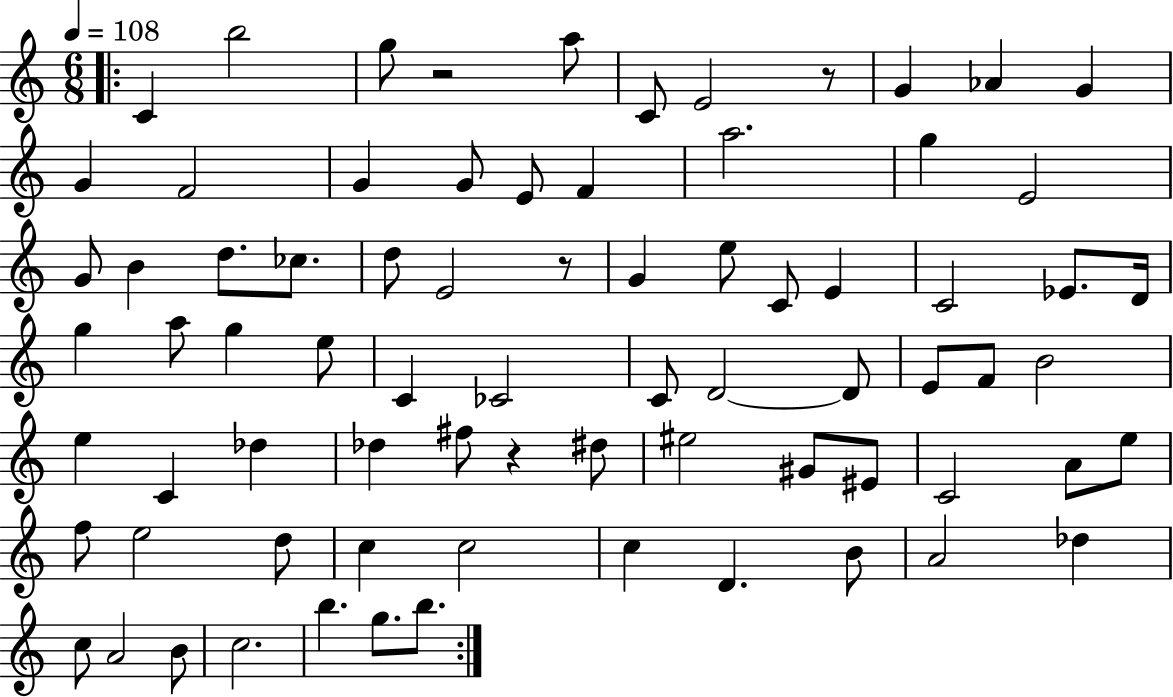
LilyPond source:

{
  \clef treble
  \numericTimeSignature
  \time 6/8
  \key c \major
  \tempo 4 = 108
  \repeat volta 2 { \bar ".|:" c'4 b''2 | g''8 r2 a''8 | c'8 e'2 r8 | g'4 aes'4 g'4 | \break g'4 f'2 | g'4 g'8 e'8 f'4 | a''2. | g''4 e'2 | \break g'8 b'4 d''8. ces''8. | d''8 e'2 r8 | g'4 e''8 c'8 e'4 | c'2 ees'8. d'16 | \break g''4 a''8 g''4 e''8 | c'4 ces'2 | c'8 d'2~ d'8 | e'8 f'8 b'2 | \break e''4 c'4 des''4 | des''4 fis''8 r4 dis''8 | eis''2 gis'8 eis'8 | c'2 a'8 e''8 | \break f''8 e''2 d''8 | c''4 c''2 | c''4 d'4. b'8 | a'2 des''4 | \break c''8 a'2 b'8 | c''2. | b''4. g''8. b''8. | }
}